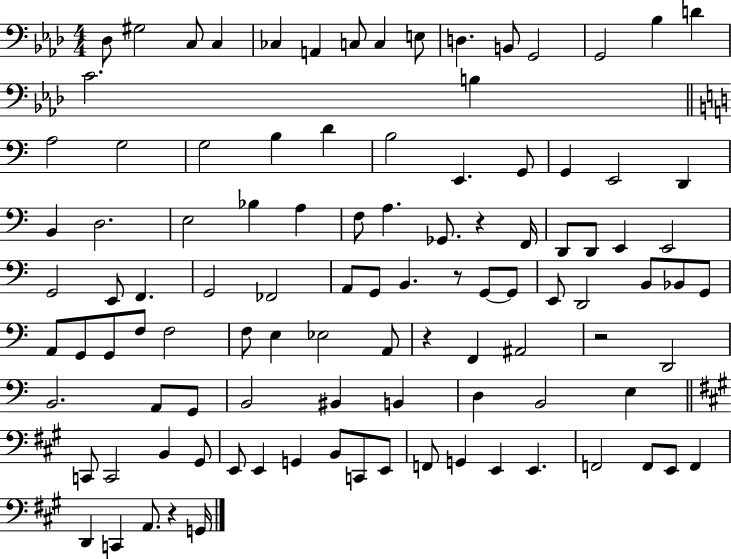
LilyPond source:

{
  \clef bass
  \numericTimeSignature
  \time 4/4
  \key aes \major
  des8 gis2 c8 c4 | ces4 a,4 c8 c4 e8 | d4. b,8 g,2 | g,2 bes4 d'4 | \break c'2. b4 | \bar "||" \break \key c \major a2 g2 | g2 b4 d'4 | b2 e,4. g,8 | g,4 e,2 d,4 | \break b,4 d2. | e2 bes4 a4 | f8 a4. ges,8. r4 f,16 | d,8 d,8 e,4 e,2 | \break g,2 e,8 f,4. | g,2 fes,2 | a,8 g,8 b,4. r8 g,8~ g,8 | e,8 d,2 b,8 bes,8 g,8 | \break a,8 g,8 g,8 f8 f2 | f8 e4 ees2 a,8 | r4 f,4 ais,2 | r2 d,2 | \break b,2. a,8 g,8 | b,2 bis,4 b,4 | d4 b,2 e4 | \bar "||" \break \key a \major c,8 c,2 b,4 gis,8 | e,8 e,4 g,4 b,8 c,8 e,8 | f,8 g,4 e,4 e,4. | f,2 f,8 e,8 f,4 | \break d,4 c,4 a,8. r4 g,16 | \bar "|."
}